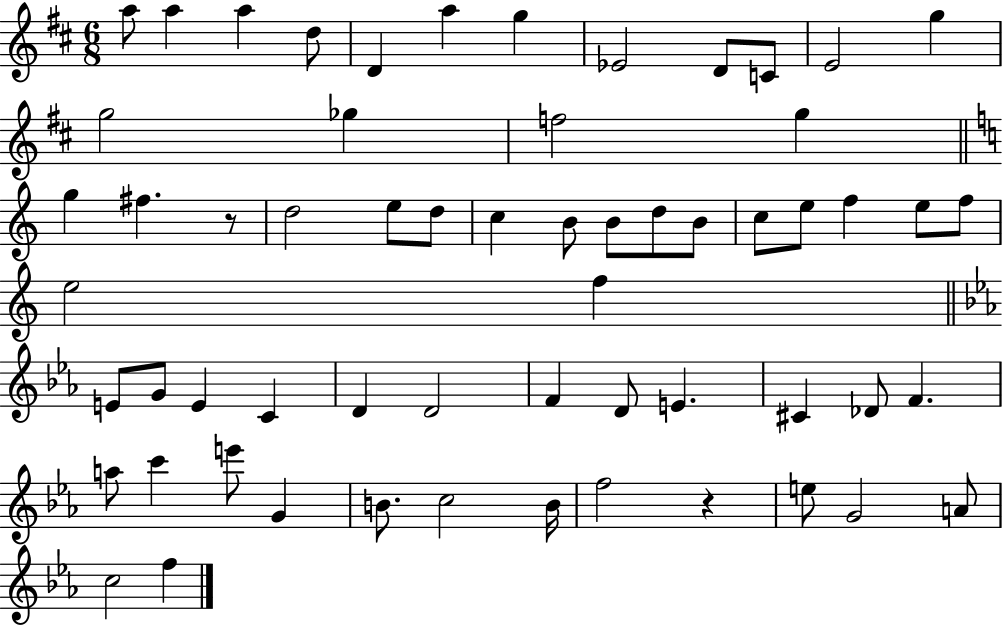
{
  \clef treble
  \numericTimeSignature
  \time 6/8
  \key d \major
  a''8 a''4 a''4 d''8 | d'4 a''4 g''4 | ees'2 d'8 c'8 | e'2 g''4 | \break g''2 ges''4 | f''2 g''4 | \bar "||" \break \key a \minor g''4 fis''4. r8 | d''2 e''8 d''8 | c''4 b'8 b'8 d''8 b'8 | c''8 e''8 f''4 e''8 f''8 | \break e''2 f''4 | \bar "||" \break \key ees \major e'8 g'8 e'4 c'4 | d'4 d'2 | f'4 d'8 e'4. | cis'4 des'8 f'4. | \break a''8 c'''4 e'''8 g'4 | b'8. c''2 b'16 | f''2 r4 | e''8 g'2 a'8 | \break c''2 f''4 | \bar "|."
}